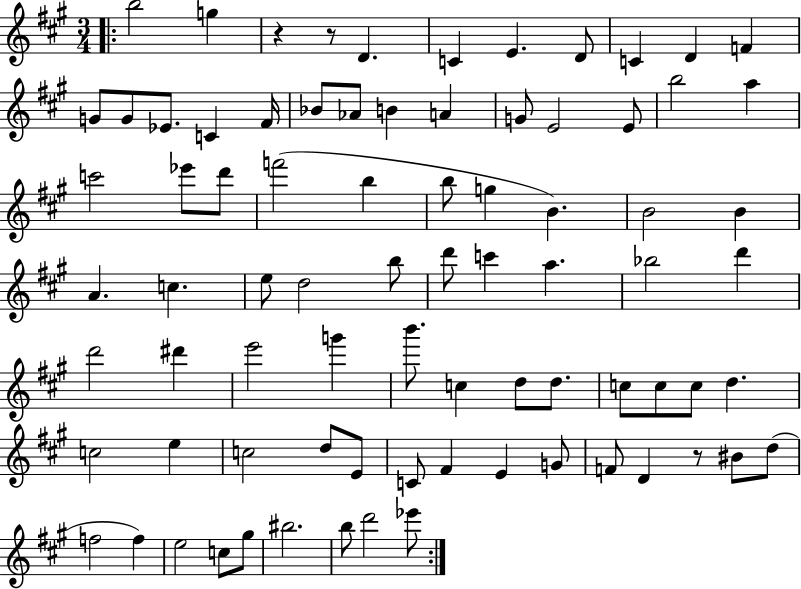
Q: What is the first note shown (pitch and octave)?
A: B5